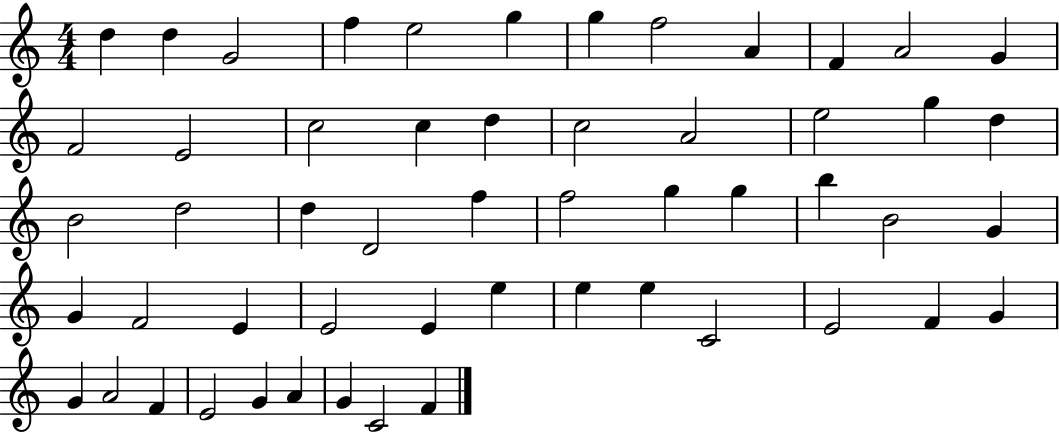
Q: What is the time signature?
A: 4/4